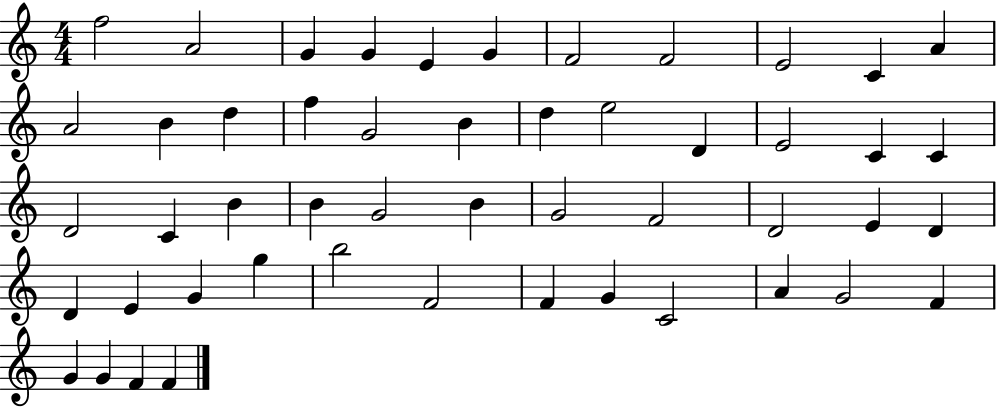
{
  \clef treble
  \numericTimeSignature
  \time 4/4
  \key c \major
  f''2 a'2 | g'4 g'4 e'4 g'4 | f'2 f'2 | e'2 c'4 a'4 | \break a'2 b'4 d''4 | f''4 g'2 b'4 | d''4 e''2 d'4 | e'2 c'4 c'4 | \break d'2 c'4 b'4 | b'4 g'2 b'4 | g'2 f'2 | d'2 e'4 d'4 | \break d'4 e'4 g'4 g''4 | b''2 f'2 | f'4 g'4 c'2 | a'4 g'2 f'4 | \break g'4 g'4 f'4 f'4 | \bar "|."
}